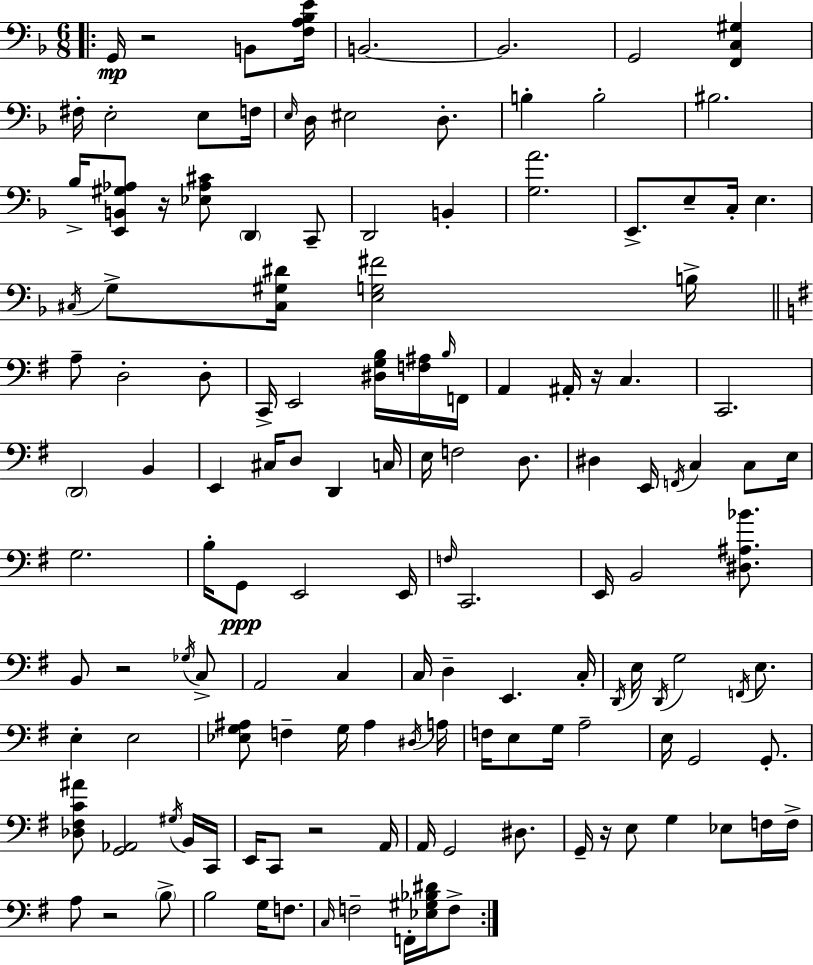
{
  \clef bass
  \numericTimeSignature
  \time 6/8
  \key f \major
  \repeat volta 2 { \bar ".|:" g,16\mp r2 b,8 <f a bes e'>16 | b,2.~ | b,2. | g,2 <f, c gis>4 | \break fis16-. e2-. e8 f16 | \grace { e16 } d16 eis2 d8.-. | b4-. b2-. | bis2. | \break bes16-> <e, b, gis aes>8 r16 <ees aes cis'>8 \parenthesize d,4 c,8-- | d,2 b,4-. | <g a'>2. | e,8.-> e8-- c16-. e4. | \break \acciaccatura { cis16 } g8-> <cis gis dis'>16 <e g fis'>2 b16-> | \bar "||" \break \key g \major a8-- d2-. d8-. | c,16-> e,2 <dis g b>16 <f ais>16 \grace { b16 } f,16 | a,4 ais,16-. r16 c4. | c,2. | \break \parenthesize d,2 b,4 | e,4 cis16 d8 d,4 c16 | e16 f2 d8. | dis4 e,16 \acciaccatura { f,16 } c4 c8 e16 | \break g2. | b16-. g,8\ppp e,2 e,16 | \grace { f16 } c,2. | e,16 b,2 <dis ais bes'>8. | \break b,8 r2 \acciaccatura { ges16 } c8-> | a,2 c4 | c16 d4-- e,4. c16-. | \acciaccatura { d,16 } e16 \acciaccatura { d,16 } g2 \acciaccatura { f,16 } e8. | \break e4-. e2 | <ees g ais>8 f4-- g16 ais4 \acciaccatura { dis16 } a16 | f16 e8 g16 a2-- | e16 g,2 g,8.-. | \break <des fis c' ais'>8 <g, aes,>2 \acciaccatura { gis16 } b,16 c,16 | e,16 c,8 r2 a,16 | a,16 g,2 dis8. | g,16-- r16 e8 g4 ees8 f16 f16-> | \break a8 r2 \parenthesize b8-> | b2 g16 f8. | \grace { c16 } f2-- f,16-. <ees gis bes dis'>16 f8-> | }
}